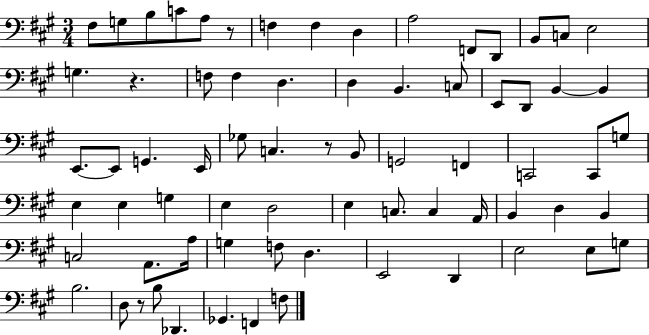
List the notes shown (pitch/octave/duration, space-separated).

F#3/e G3/e B3/e C4/e A3/e R/e F3/q F3/q D3/q A3/h F2/e D2/e B2/e C3/e E3/h G3/q. R/q. F3/e F3/q D3/q. D3/q B2/q. C3/e E2/e D2/e B2/q B2/q E2/e. E2/e G2/q. E2/s Gb3/e C3/q. R/e B2/e G2/h F2/q C2/h C2/e G3/e E3/q E3/q G3/q E3/q D3/h E3/q C3/e. C3/q A2/s B2/q D3/q B2/q C3/h A2/e. A3/s G3/q F3/e D3/q. E2/h D2/q E3/h E3/e G3/e B3/h. D3/e R/e B3/e Db2/q. Gb2/q. F2/q F3/e